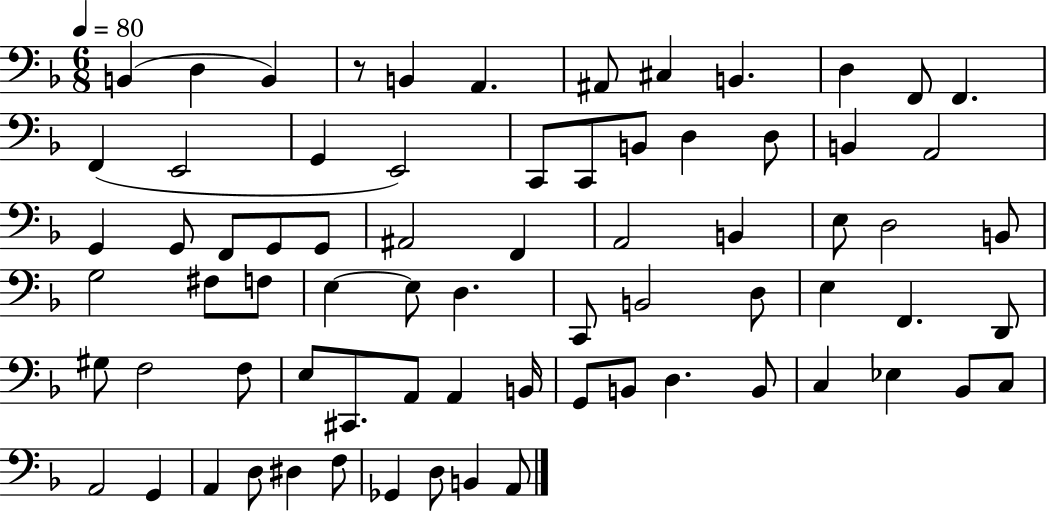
{
  \clef bass
  \numericTimeSignature
  \time 6/8
  \key f \major
  \tempo 4 = 80
  b,4( d4 b,4) | r8 b,4 a,4. | ais,8 cis4 b,4. | d4 f,8 f,4. | \break f,4( e,2 | g,4 e,2) | c,8 c,8 b,8 d4 d8 | b,4 a,2 | \break g,4 g,8 f,8 g,8 g,8 | ais,2 f,4 | a,2 b,4 | e8 d2 b,8 | \break g2 fis8 f8 | e4~ e8 d4. | c,8 b,2 d8 | e4 f,4. d,8 | \break gis8 f2 f8 | e8 cis,8. a,8 a,4 b,16 | g,8 b,8 d4. b,8 | c4 ees4 bes,8 c8 | \break a,2 g,4 | a,4 d8 dis4 f8 | ges,4 d8 b,4 a,8 | \bar "|."
}